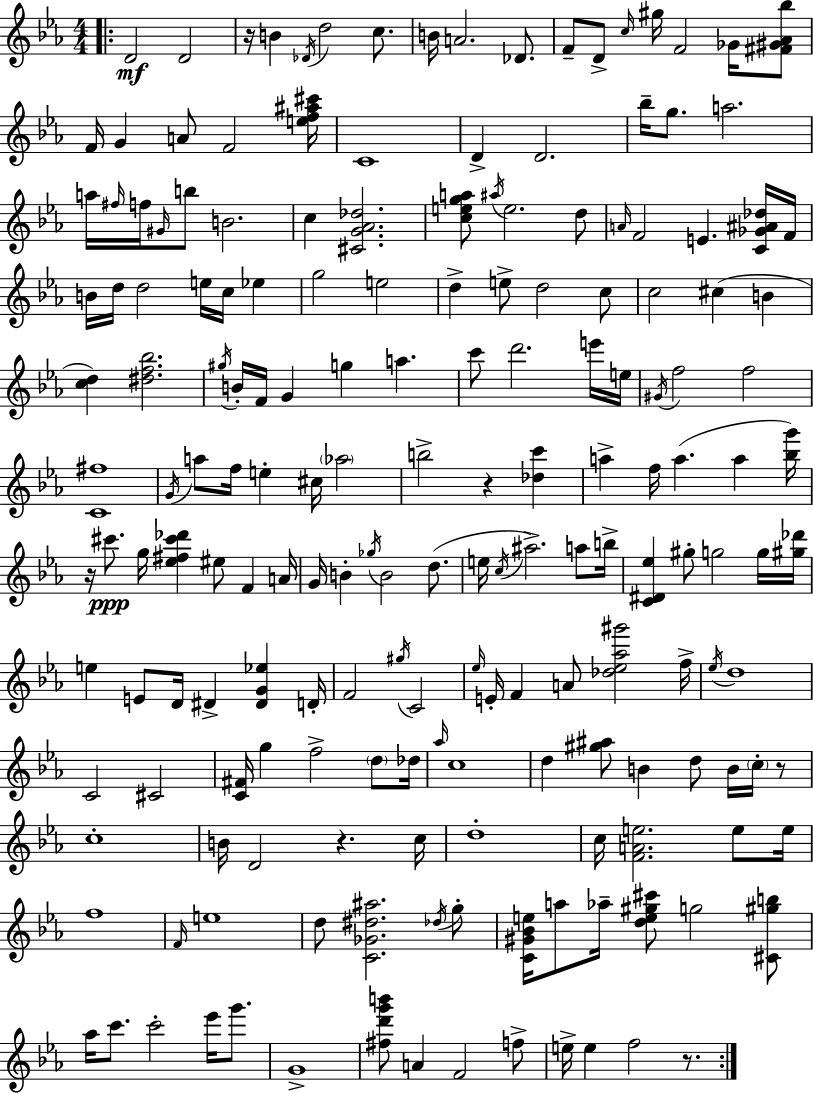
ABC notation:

X:1
T:
M:4/4
L:1/8
K:Cm
|: !mf!D4 D4 | z/2 =B2 {/_D/2} =d4 c3/2 | =B/2 =A6 _D3/2 | !tenuto!F !accent!D {c/2} ^g/2 F4 _G/2 [^F^GAb] |
F/2 G2 =A F4 [=ef^a^c']/2 | C8 | !accent!D2 D6 | !tenuto!b/2 g3/2 =a6 |
=a/2 {^f/2} =f/2 {^G/2} =b =B6 | c2 [^CGA_d]6 | [c=eg=a] {/^a/2} =e6 d | {=A/2} F4 =E3 [C_G^A_d]/2 F/2 |
=B/2 d/2 d4 =e/2 c/2 _e2 | g4 =e4 | !accent!d2 !accent!=e d4 c | c4 (^c2 =B2 |
[cd]2) [^dfb]6 | {/^g/2} .=B/2 F/2 =G2 =g2 =a3 | c' d'6 =e'/2 =e/2 | {/^G/2} f4 f4 |
[C^f]8 | {/G/2} =a f/2 .=e2 ^c/2 _a4 | !accent!=b4 z2 [_dc']2 | !accent!=a2 f/2 (=a3 =a2 [bg']/2) |
z/2 !ppp!^c'3/2 g/2 [e^f^c'_d']2 ^e =F2 =A/2 | G/2 .=B2 {/_g/2} =B4 (d3/2 | =e/2 {/c/2} !accent!^a6) =a !accent!=b/2 | [C^De]2 .^g =g4 =g/2 [^g_d']/2 |
=e2 =E D/2 !accent!^D2 [^DG_e]2 .=D/2 | F4 {/^g/2} C4 | {e/2} .=E/2 F2 =A [_d_e_a^g']4 !accent!f/2 | {/e/2} d8 |
C4 ^C4 | [C^F]/2 g2 !accent!=f4 d _d/2 | {a/2} c8 | d2 [^g^a] =B2 d =B/2 .c/2 z |
.c8 | =B/2 D4 z3 c/2 | .d8 | c/2 [F=A=e]6 =e =e/2 |
f8 | {F/2} =e8 | d [C_G^d^a]6 {/_d/2} .=g | [C^GB=e]/2 =a !tenuto!_a/2 [d=e^g^c'] =g4 [^C^g=b] |
a/2 c'3/2 .c'4 e'/2 g'3/2 | !accent!G8 | [^fd'g'=b'] =A2 =F4 !accent!=f | !accent!=e/2 =e2 f4 z3/2 :|